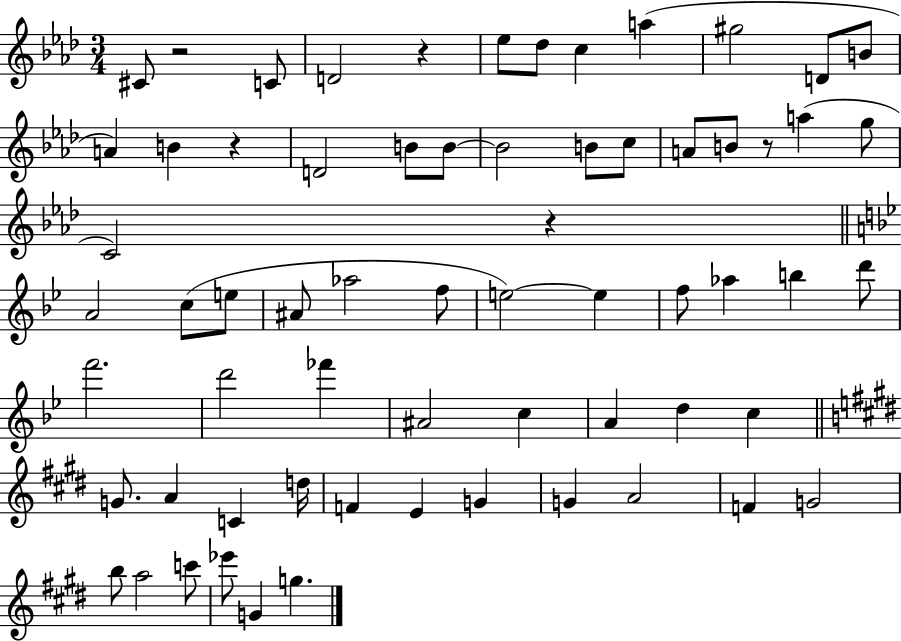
{
  \clef treble
  \numericTimeSignature
  \time 3/4
  \key aes \major
  cis'8 r2 c'8 | d'2 r4 | ees''8 des''8 c''4 a''4( | gis''2 d'8 b'8 | \break a'4) b'4 r4 | d'2 b'8 b'8~ | b'2 b'8 c''8 | a'8 b'8 r8 a''4( g''8 | \break c'2) r4 | \bar "||" \break \key bes \major a'2 c''8( e''8 | ais'8 aes''2 f''8 | e''2~) e''4 | f''8 aes''4 b''4 d'''8 | \break f'''2. | d'''2 fes'''4 | ais'2 c''4 | a'4 d''4 c''4 | \break \bar "||" \break \key e \major g'8. a'4 c'4 d''16 | f'4 e'4 g'4 | g'4 a'2 | f'4 g'2 | \break b''8 a''2 c'''8 | ees'''8 g'4 g''4. | \bar "|."
}